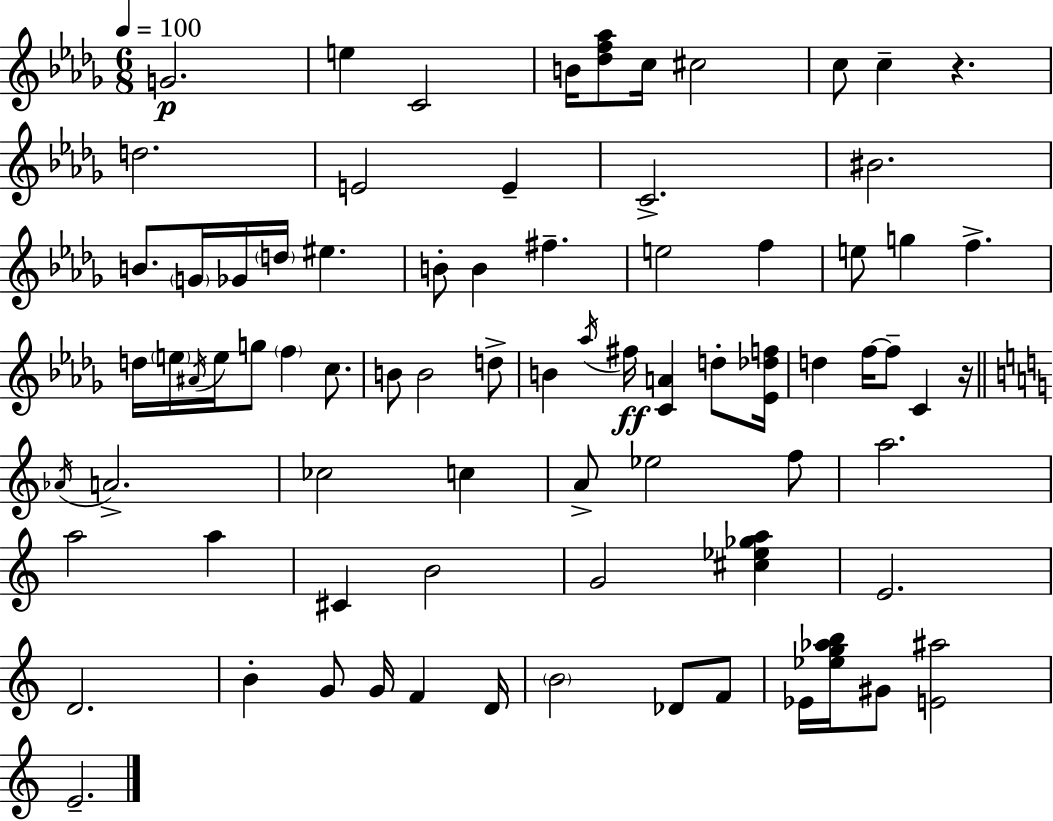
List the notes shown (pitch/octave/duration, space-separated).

G4/h. E5/q C4/h B4/s [Db5,F5,Ab5]/e C5/s C#5/h C5/e C5/q R/q. D5/h. E4/h E4/q C4/h. B#4/h. B4/e. G4/s Gb4/s D5/s E#5/q. B4/e B4/q F#5/q. E5/h F5/q E5/e G5/q F5/q. D5/s E5/s {A#4/s} E5/s G5/e F5/q C5/e. B4/e B4/h D5/e B4/q {Ab5/s} F#5/s [C4,A4]/q D5/e [Eb4,Db5,F5]/s D5/q F5/s F5/e C4/q R/s {Ab4/s} A4/h. Cb5/h C5/q A4/e Eb5/h F5/e A5/h. A5/h A5/q C#4/q B4/h G4/h [C#5,Eb5,Gb5,A5]/q E4/h. D4/h. B4/q G4/e G4/s F4/q D4/s B4/h Db4/e F4/e Eb4/s [Eb5,G5,Ab5,B5]/s G#4/e [E4,A#5]/h E4/h.